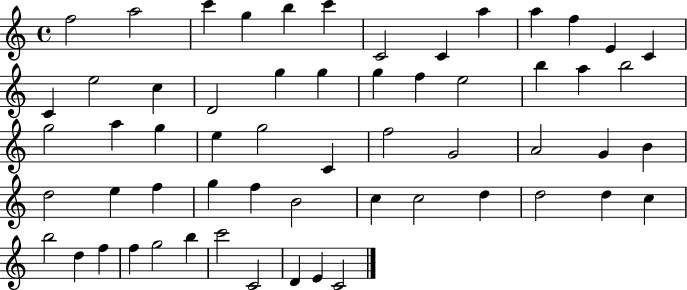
F5/h A5/h C6/q G5/q B5/q C6/q C4/h C4/q A5/q A5/q F5/q E4/q C4/q C4/q E5/h C5/q D4/h G5/q G5/q G5/q F5/q E5/h B5/q A5/q B5/h G5/h A5/q G5/q E5/q G5/h C4/q F5/h G4/h A4/h G4/q B4/q D5/h E5/q F5/q G5/q F5/q B4/h C5/q C5/h D5/q D5/h D5/q C5/q B5/h D5/q F5/q F5/q G5/h B5/q C6/h C4/h D4/q E4/q C4/h